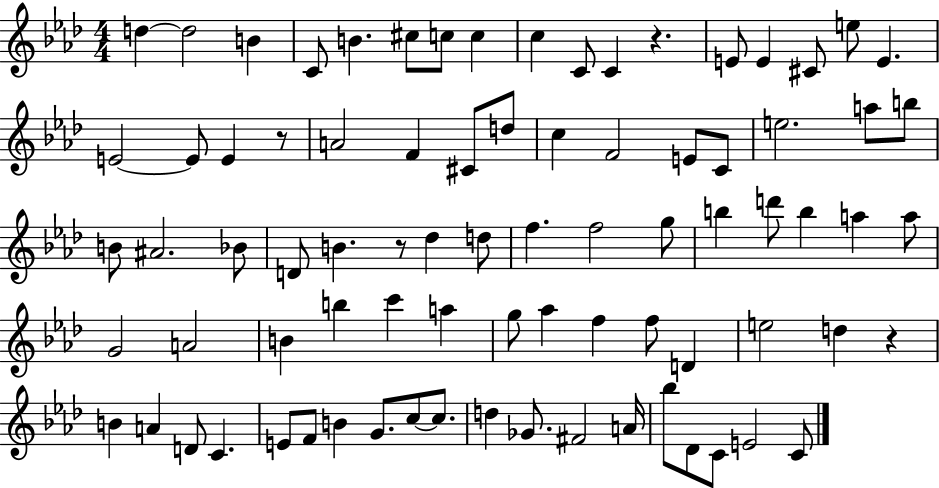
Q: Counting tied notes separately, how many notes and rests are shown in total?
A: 81